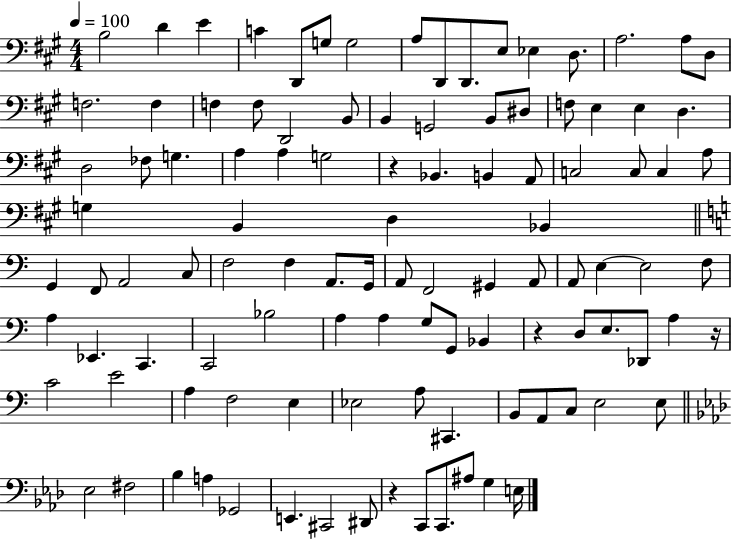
B3/h D4/q E4/q C4/q D2/e G3/e G3/h A3/e D2/e D2/e. E3/e Eb3/q D3/e. A3/h. A3/e D3/e F3/h. F3/q F3/q F3/e D2/h B2/e B2/q G2/h B2/e D#3/e F3/e E3/q E3/q D3/q. D3/h Fb3/e G3/q. A3/q A3/q G3/h R/q Bb2/q. B2/q A2/e C3/h C3/e C3/q A3/e G3/q B2/q D3/q Bb2/q G2/q F2/e A2/h C3/e F3/h F3/q A2/e. G2/s A2/e F2/h G#2/q A2/e A2/e E3/q E3/h F3/e A3/q Eb2/q. C2/q. C2/h Bb3/h A3/q A3/q G3/e G2/e Bb2/q R/q D3/e E3/e. Db2/e A3/q R/s C4/h E4/h A3/q F3/h E3/q Eb3/h A3/e C#2/q. B2/e A2/e C3/e E3/h E3/e Eb3/h F#3/h Bb3/q A3/q Gb2/h E2/q. C#2/h D#2/e R/q C2/e C2/e. A#3/e G3/q E3/s